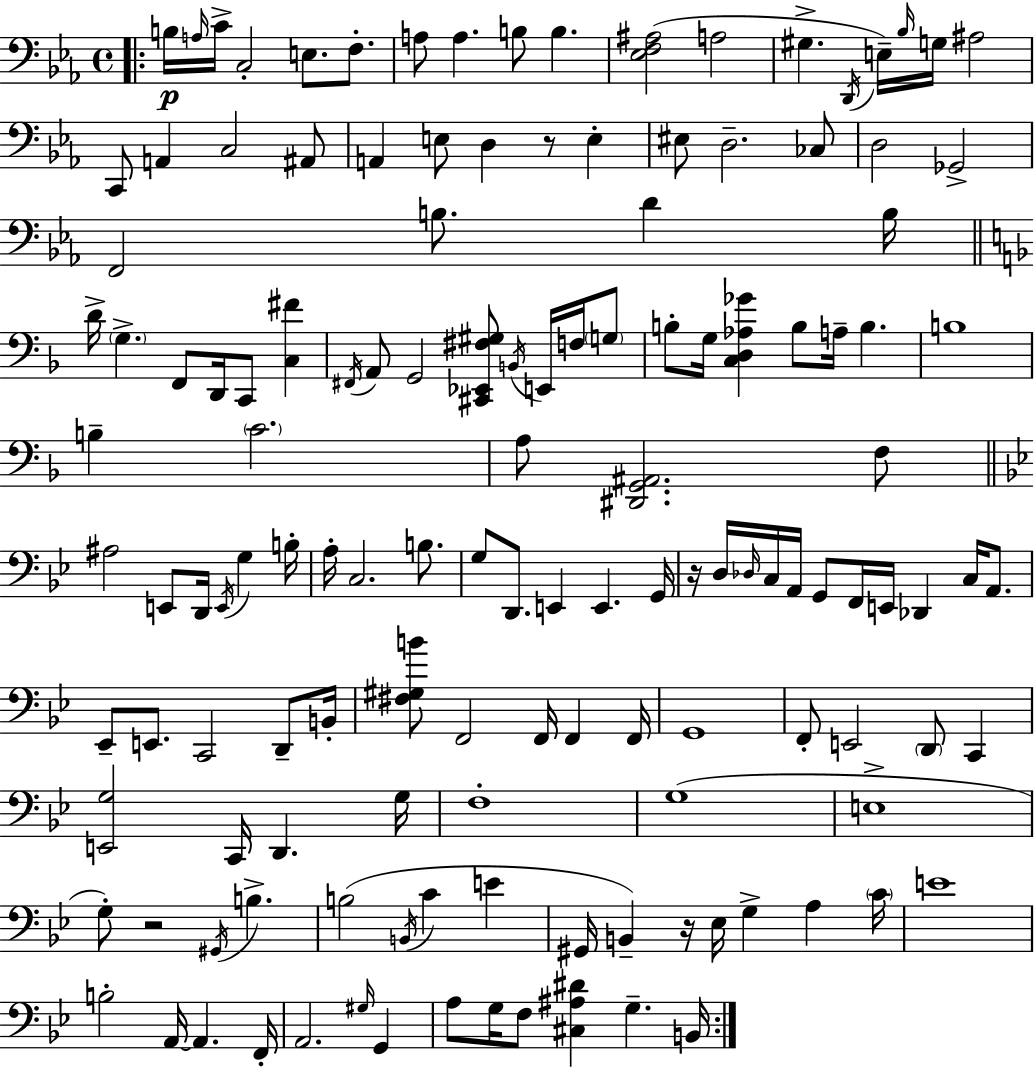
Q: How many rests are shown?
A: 4